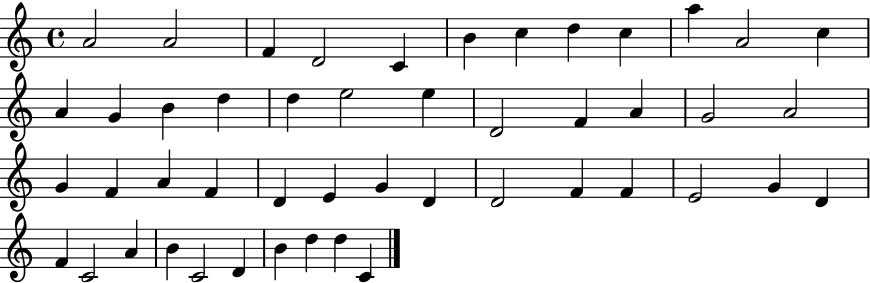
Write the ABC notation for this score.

X:1
T:
M:C
L:1/8
K:C
A4 A4 | F2 D4 C2 | B2 c2 d2 c2 | a2 A4 c2 |
A2 G2 B2 d2 | d2 e4 e2 | D4 F2 A2 | G4 A4 |
G2 F2 A2 F2 | D2 E2 G2 D2 | D4 F2 F2 | E4 G2 D2 |
F2 C4 A2 | B2 C4 D2 | B2 d2 d2 C2 |]